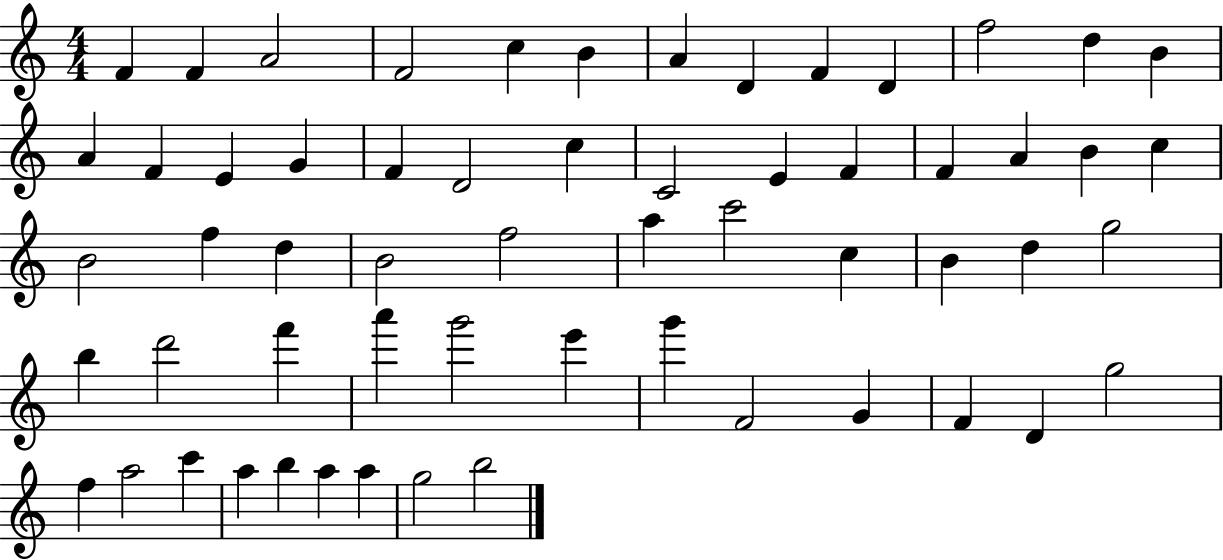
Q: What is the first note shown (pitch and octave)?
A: F4